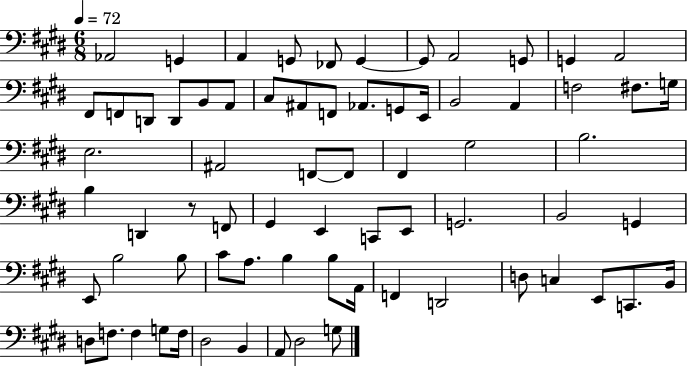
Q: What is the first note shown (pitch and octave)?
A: Ab2